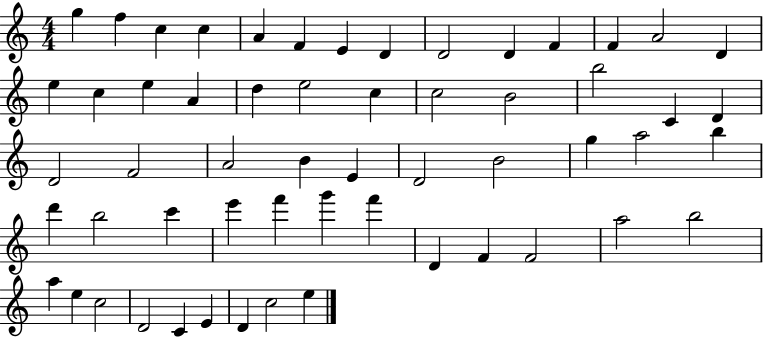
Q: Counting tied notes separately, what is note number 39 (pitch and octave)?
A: C6